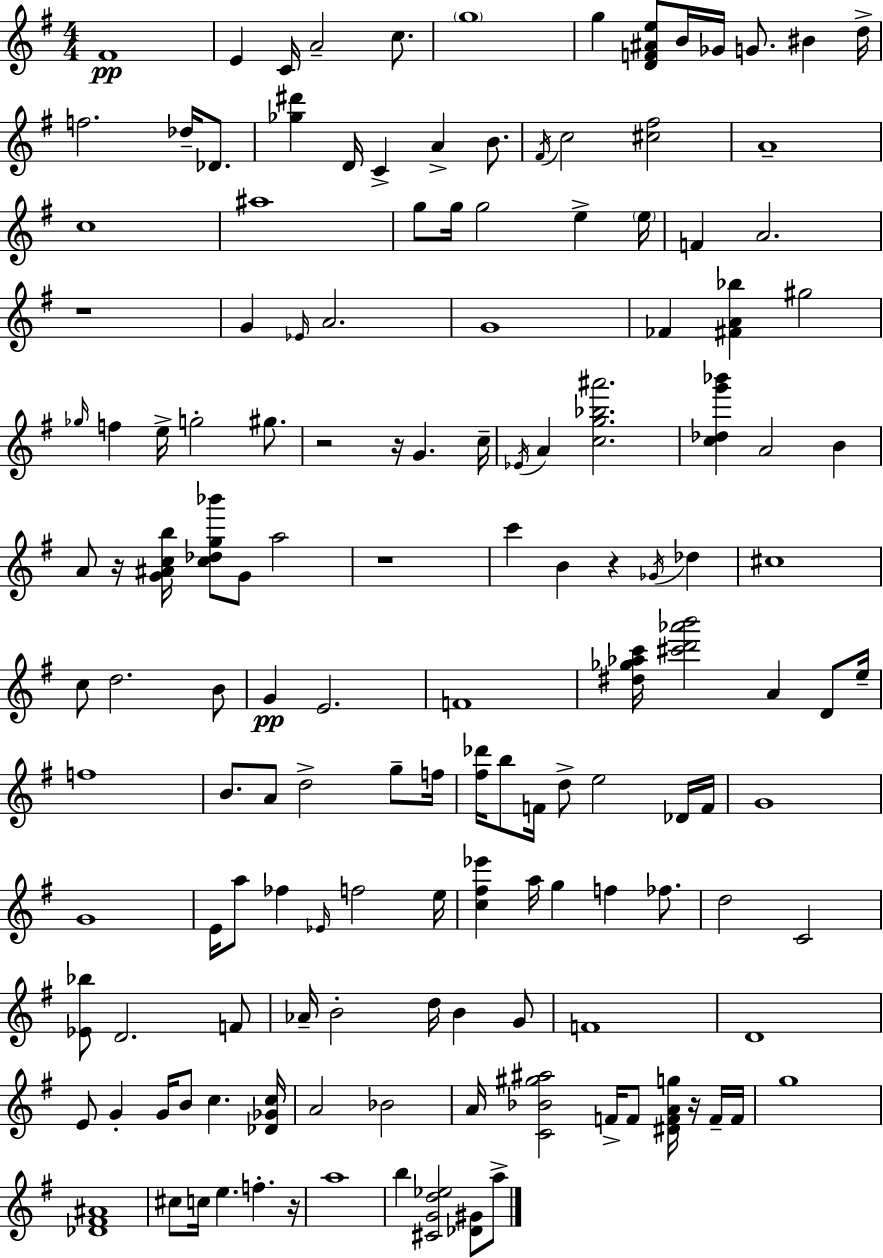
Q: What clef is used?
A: treble